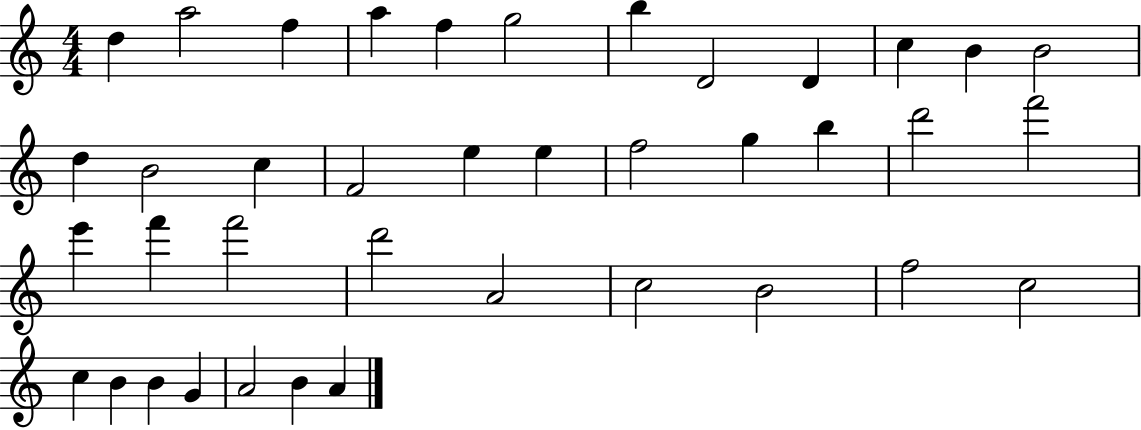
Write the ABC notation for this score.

X:1
T:
M:4/4
L:1/8
K:C
d2 a4 f2 | a2 f2 g4 | b2 D4 D2 | c2 B2 B4 |
d2 B4 c2 | F4 e2 e2 | f4 g2 b2 | d'4 f'4 |
e'2 f'2 f'4 | d'4 A4 | c4 B4 | f4 c4 |
c2 B2 B2 G2 | A4 B2 A2 |]